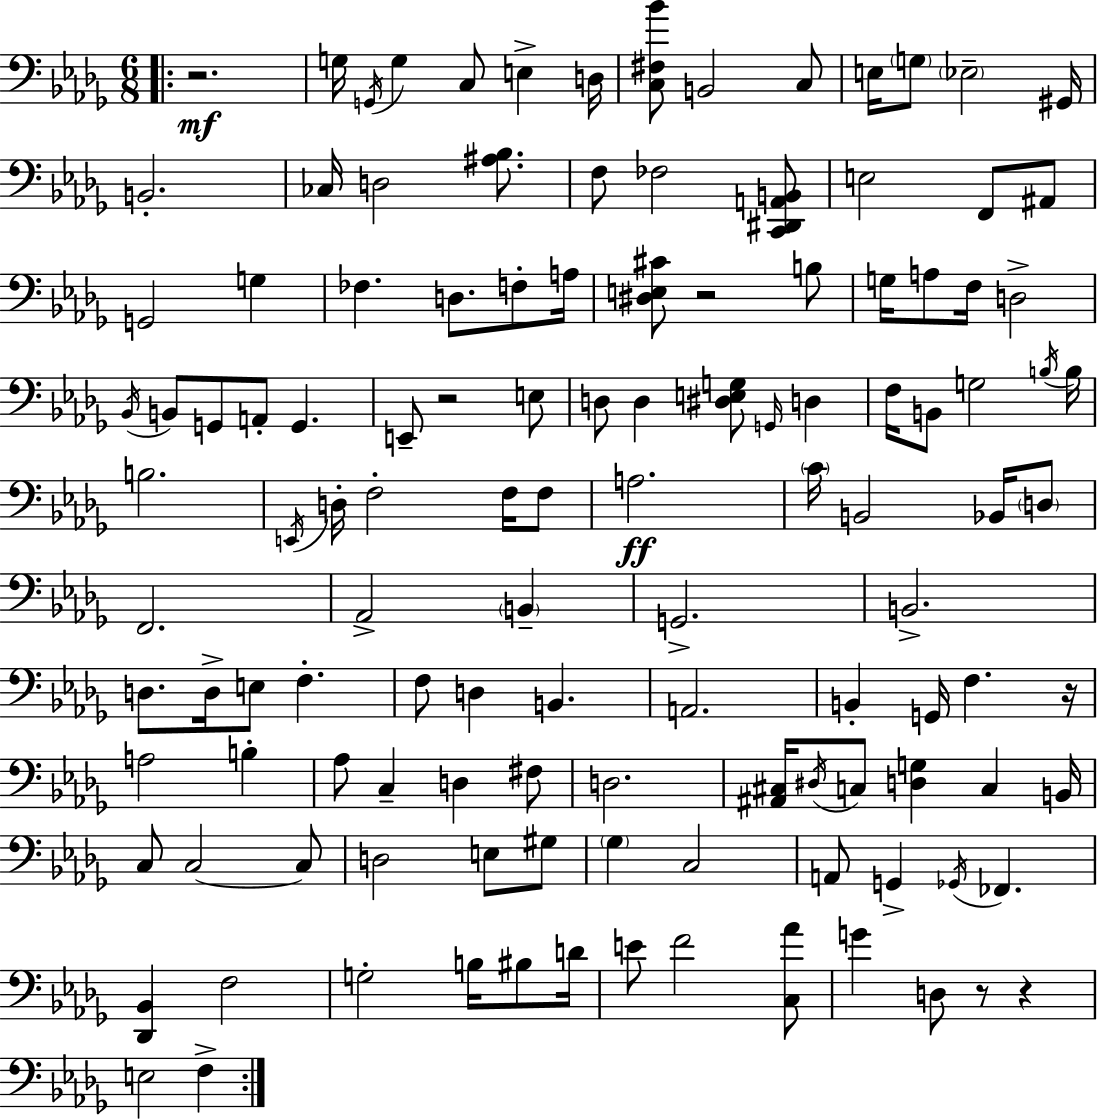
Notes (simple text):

R/h. G3/s {G2/s} G3/q C3/e E3/q D3/s [C3,F#3,Bb4]/e B2/h C3/e E3/s G3/e Eb3/h G#2/s B2/h. Cb3/s D3/h [A#3,Bb3]/e. F3/e Fb3/h [C2,D#2,A2,B2]/e E3/h F2/e A#2/e G2/h G3/q Fb3/q. D3/e. F3/e A3/s [D#3,E3,C#4]/e R/h B3/e G3/s A3/e F3/s D3/h {Bb2/s} B2/e G2/e A2/e G2/q. E2/e R/h E3/e D3/e D3/q [D#3,E3,G3]/e {G2/s} D3/q F3/s B2/e G3/h {B3/s} B3/s B3/h. {E2/s} D3/s F3/h F3/s F3/e A3/h. C4/s B2/h Bb2/s D3/e F2/h. Ab2/h B2/q G2/h. B2/h. D3/e. D3/s E3/e F3/q. F3/e D3/q B2/q. A2/h. B2/q G2/s F3/q. R/s A3/h B3/q Ab3/e C3/q D3/q F#3/e D3/h. [A#2,C#3]/s {D#3/s} C3/e [D3,G3]/q C3/q B2/s C3/e C3/h C3/e D3/h E3/e G#3/e Gb3/q C3/h A2/e G2/q {Gb2/s} Fb2/q. [Db2,Bb2]/q F3/h G3/h B3/s B#3/e D4/s E4/e F4/h [C3,Ab4]/e G4/q D3/e R/e R/q E3/h F3/q